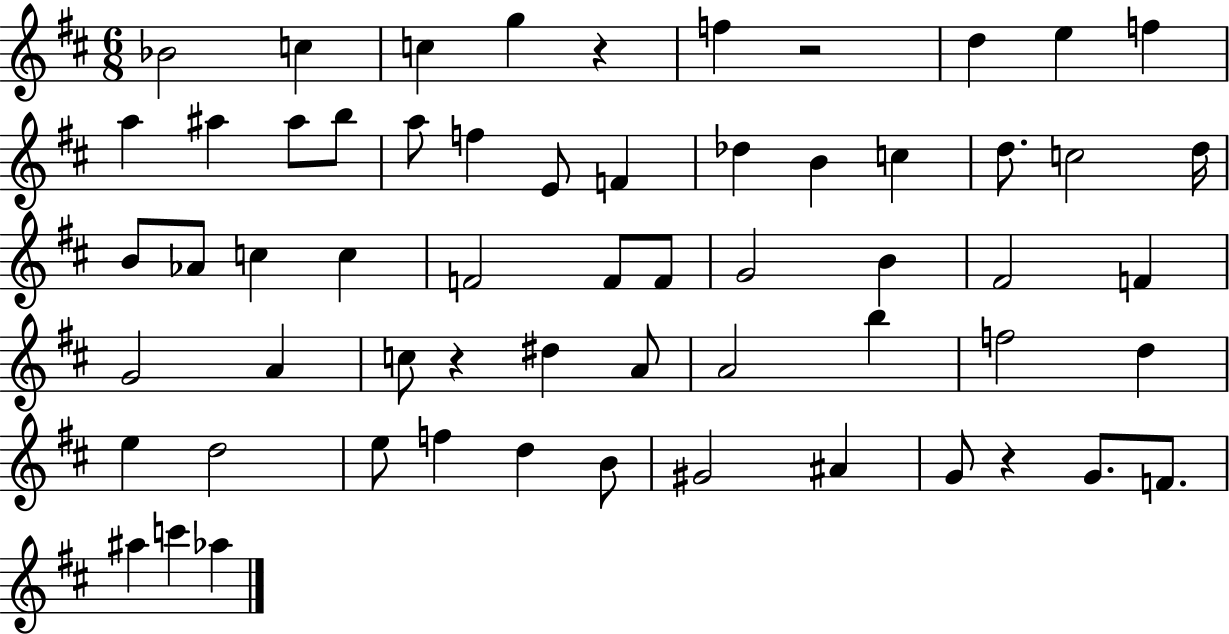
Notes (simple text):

Bb4/h C5/q C5/q G5/q R/q F5/q R/h D5/q E5/q F5/q A5/q A#5/q A#5/e B5/e A5/e F5/q E4/e F4/q Db5/q B4/q C5/q D5/e. C5/h D5/s B4/e Ab4/e C5/q C5/q F4/h F4/e F4/e G4/h B4/q F#4/h F4/q G4/h A4/q C5/e R/q D#5/q A4/e A4/h B5/q F5/h D5/q E5/q D5/h E5/e F5/q D5/q B4/e G#4/h A#4/q G4/e R/q G4/e. F4/e. A#5/q C6/q Ab5/q